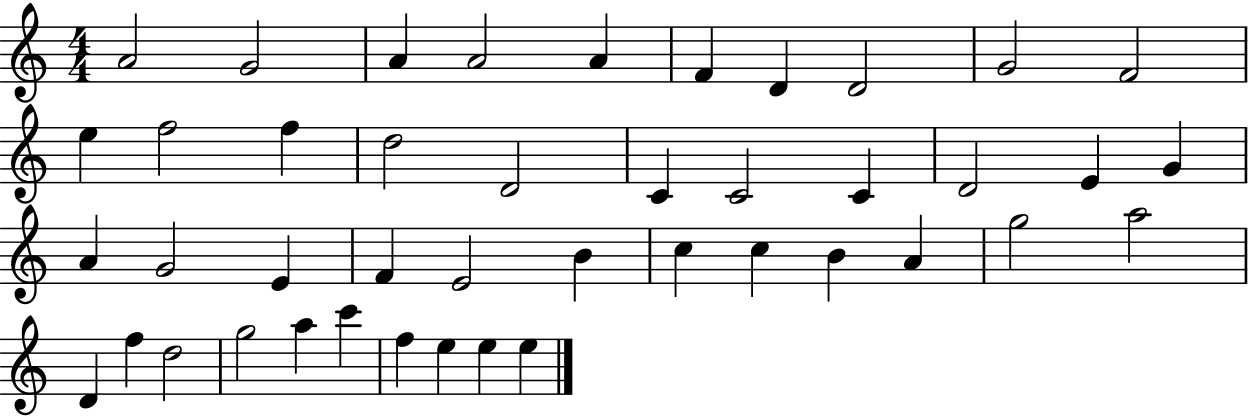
X:1
T:
M:4/4
L:1/8
K:C
A4 G4 | A2 A4 A2 | F2 D2 D4 | G4 F4 |
e2 f4 f2 | d4 D4 | C2 C4 C2 | D4 E2 G2 |
A2 G4 E2 | F2 E4 B2 | c2 c2 B2 A2 | g4 a4 |
D2 f2 d4 | g4 a2 c'2 | f2 e2 e2 e2 |]